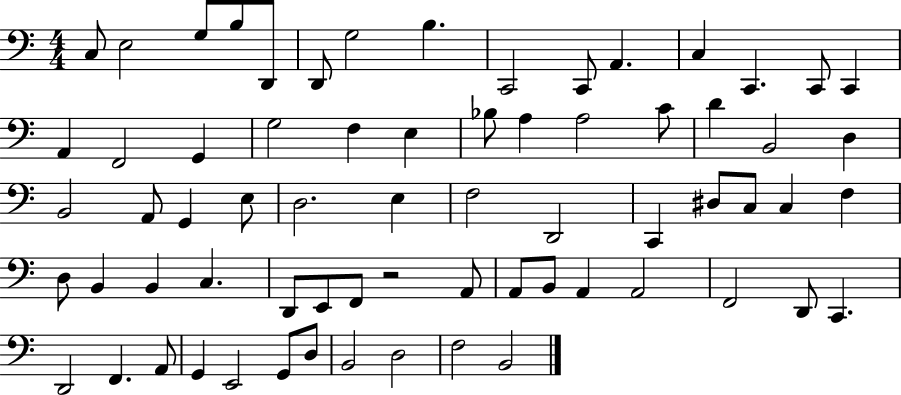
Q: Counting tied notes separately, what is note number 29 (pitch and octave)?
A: B2